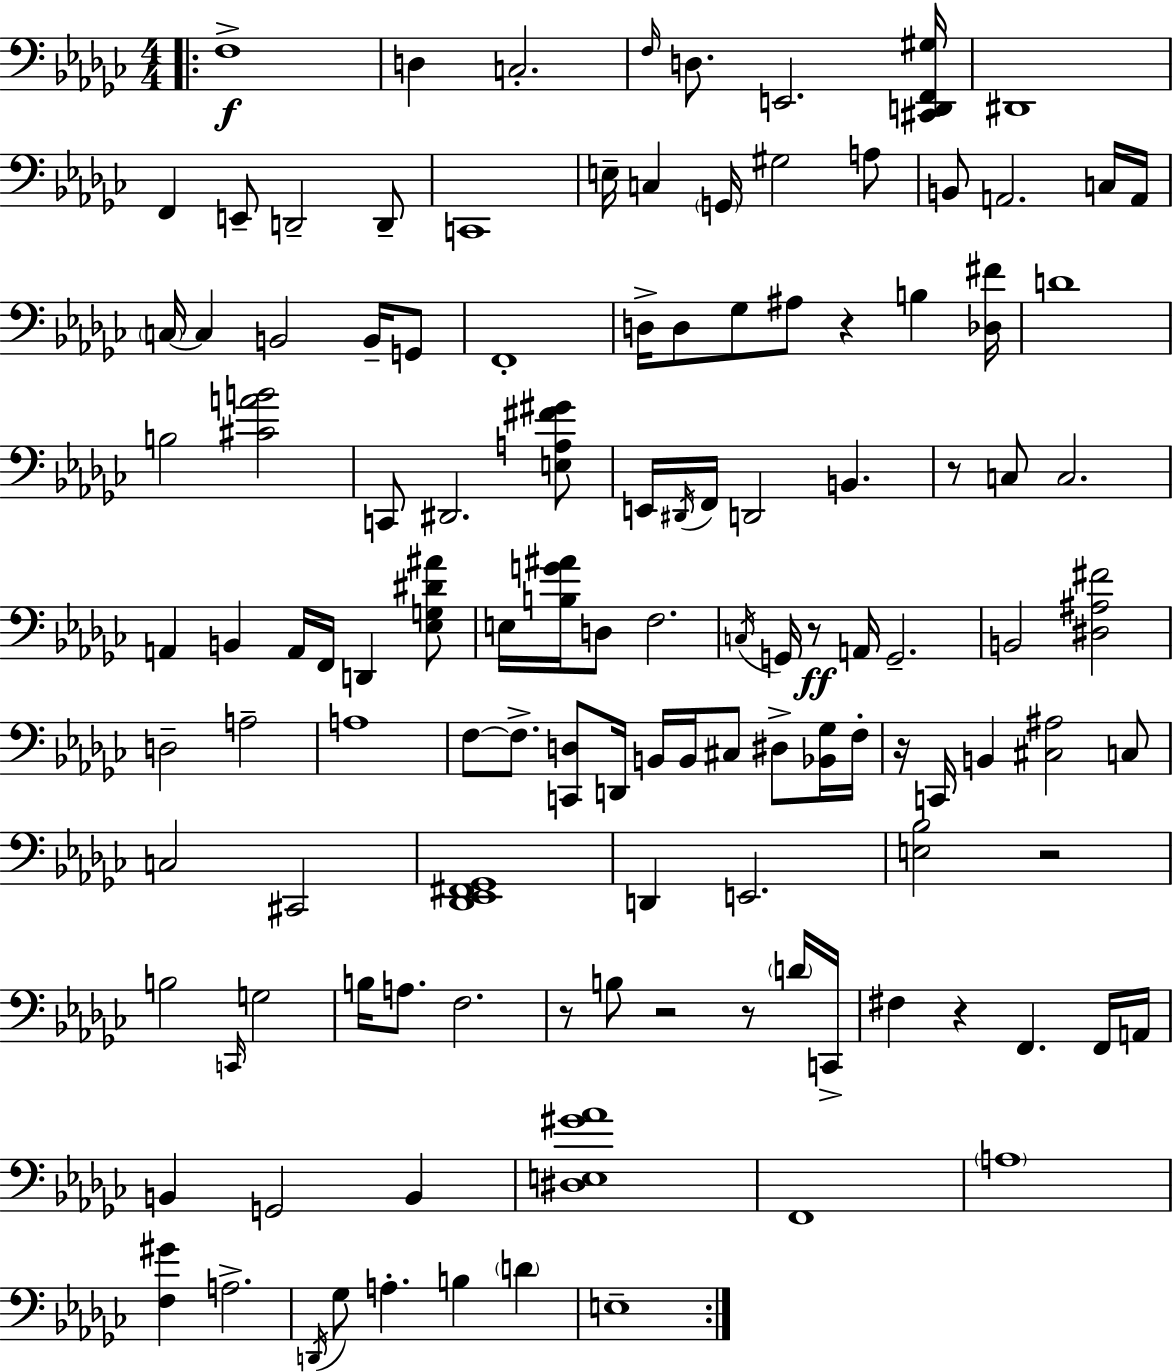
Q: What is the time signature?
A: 4/4